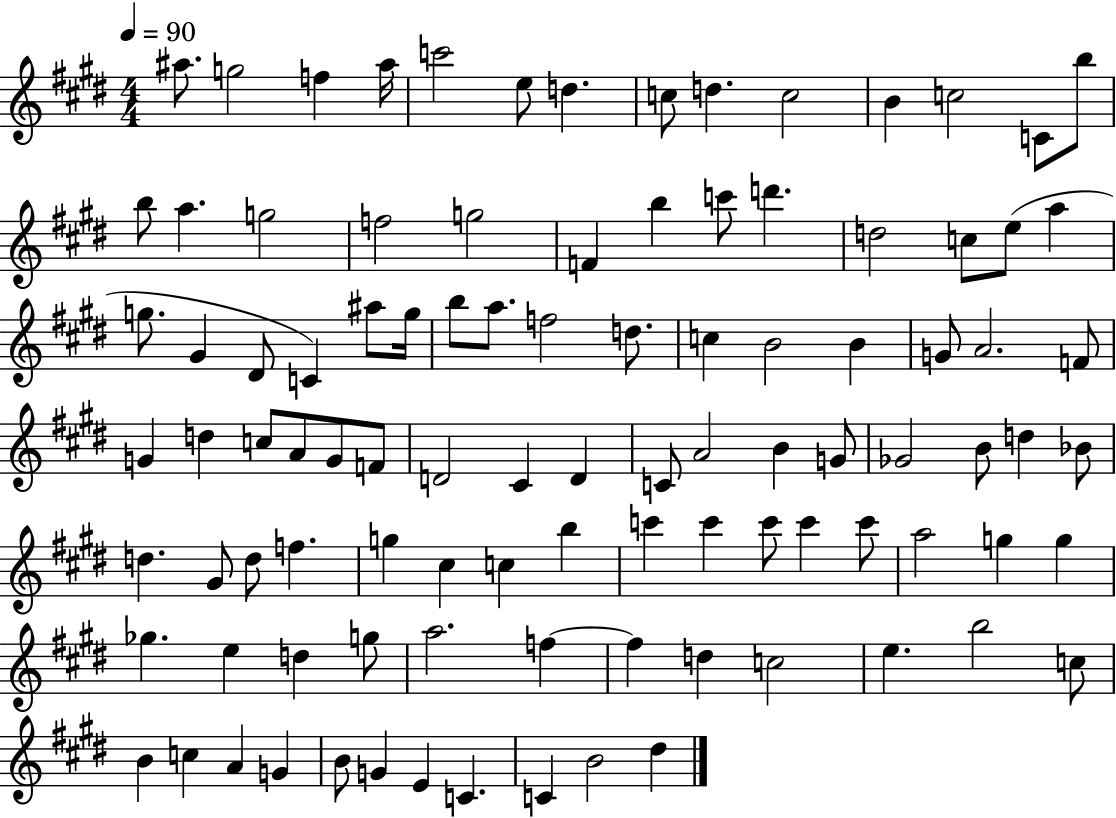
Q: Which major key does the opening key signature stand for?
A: E major